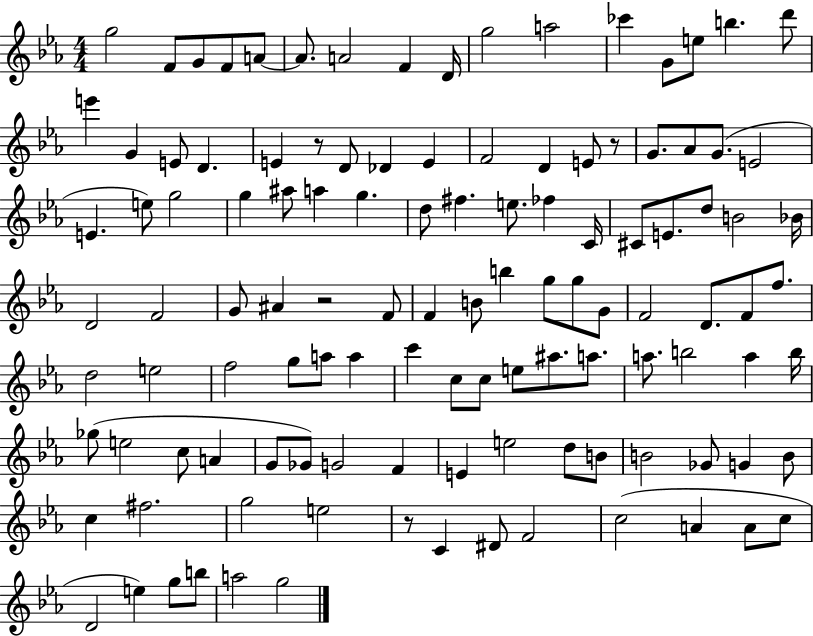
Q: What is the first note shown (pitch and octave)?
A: G5